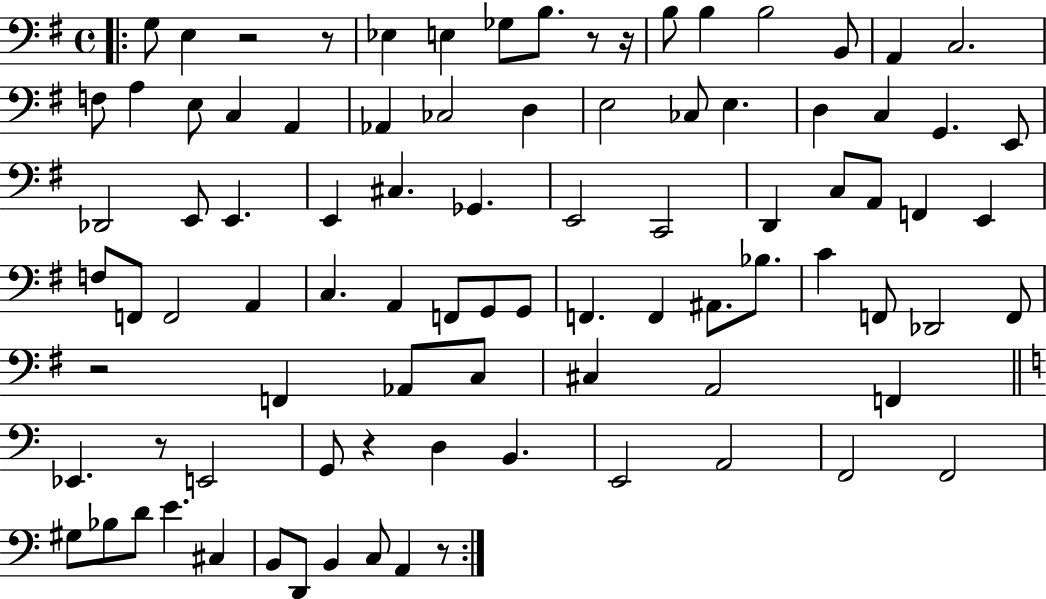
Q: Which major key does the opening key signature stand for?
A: G major